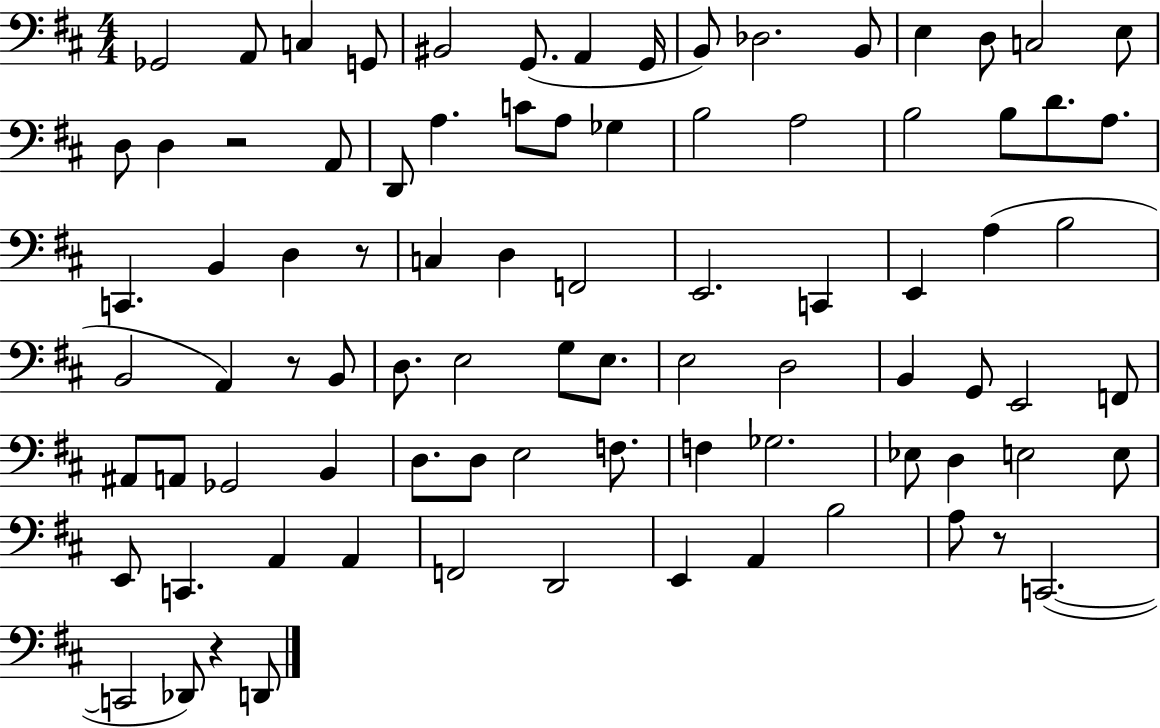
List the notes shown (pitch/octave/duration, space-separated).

Gb2/h A2/e C3/q G2/e B#2/h G2/e. A2/q G2/s B2/e Db3/h. B2/e E3/q D3/e C3/h E3/e D3/e D3/q R/h A2/e D2/e A3/q. C4/e A3/e Gb3/q B3/h A3/h B3/h B3/e D4/e. A3/e. C2/q. B2/q D3/q R/e C3/q D3/q F2/h E2/h. C2/q E2/q A3/q B3/h B2/h A2/q R/e B2/e D3/e. E3/h G3/e E3/e. E3/h D3/h B2/q G2/e E2/h F2/e A#2/e A2/e Gb2/h B2/q D3/e. D3/e E3/h F3/e. F3/q Gb3/h. Eb3/e D3/q E3/h E3/e E2/e C2/q. A2/q A2/q F2/h D2/h E2/q A2/q B3/h A3/e R/e C2/h. C2/h Db2/e R/q D2/e